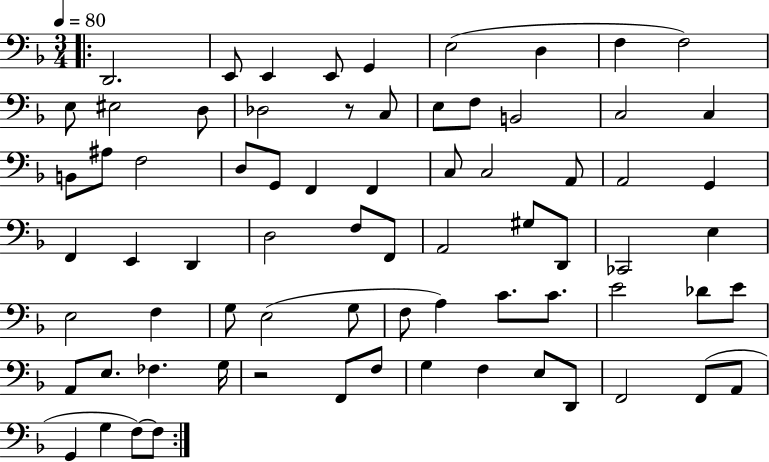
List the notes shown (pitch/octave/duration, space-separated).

D2/h. E2/e E2/q E2/e G2/q E3/h D3/q F3/q F3/h E3/e E#3/h D3/e Db3/h R/e C3/e E3/e F3/e B2/h C3/h C3/q B2/e A#3/e F3/h D3/e G2/e F2/q F2/q C3/e C3/h A2/e A2/h G2/q F2/q E2/q D2/q D3/h F3/e F2/e A2/h G#3/e D2/e Cb2/h E3/q E3/h F3/q G3/e E3/h G3/e F3/e A3/q C4/e. C4/e. E4/h Db4/e E4/e A2/e E3/e. Fb3/q. G3/s R/h F2/e F3/e G3/q F3/q E3/e D2/e F2/h F2/e A2/e G2/q G3/q F3/e F3/e